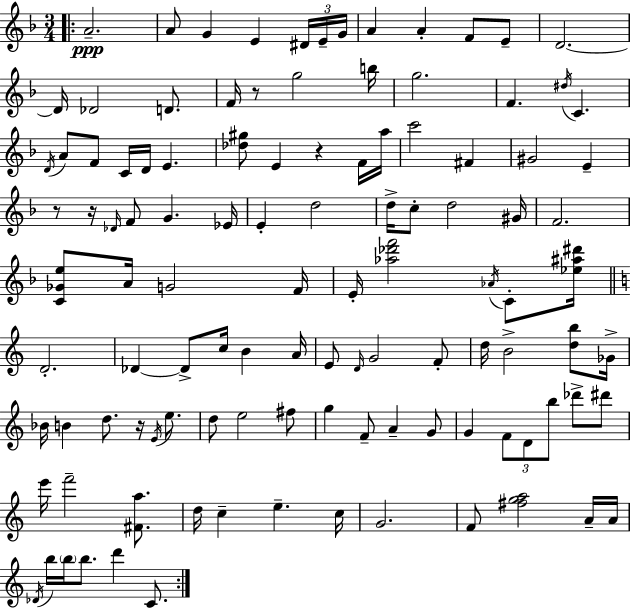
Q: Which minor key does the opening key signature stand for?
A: D minor